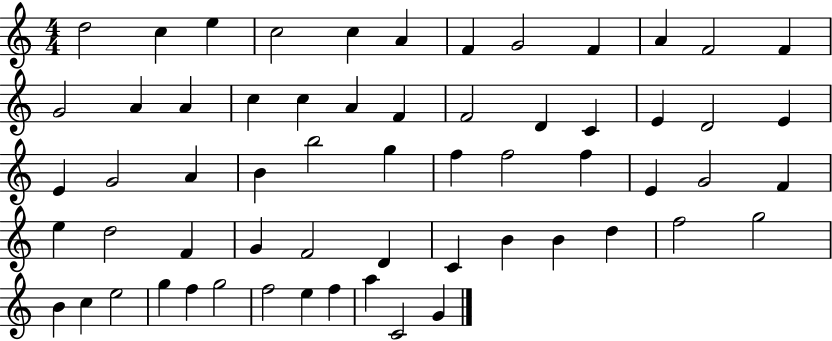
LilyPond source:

{
  \clef treble
  \numericTimeSignature
  \time 4/4
  \key c \major
  d''2 c''4 e''4 | c''2 c''4 a'4 | f'4 g'2 f'4 | a'4 f'2 f'4 | \break g'2 a'4 a'4 | c''4 c''4 a'4 f'4 | f'2 d'4 c'4 | e'4 d'2 e'4 | \break e'4 g'2 a'4 | b'4 b''2 g''4 | f''4 f''2 f''4 | e'4 g'2 f'4 | \break e''4 d''2 f'4 | g'4 f'2 d'4 | c'4 b'4 b'4 d''4 | f''2 g''2 | \break b'4 c''4 e''2 | g''4 f''4 g''2 | f''2 e''4 f''4 | a''4 c'2 g'4 | \break \bar "|."
}